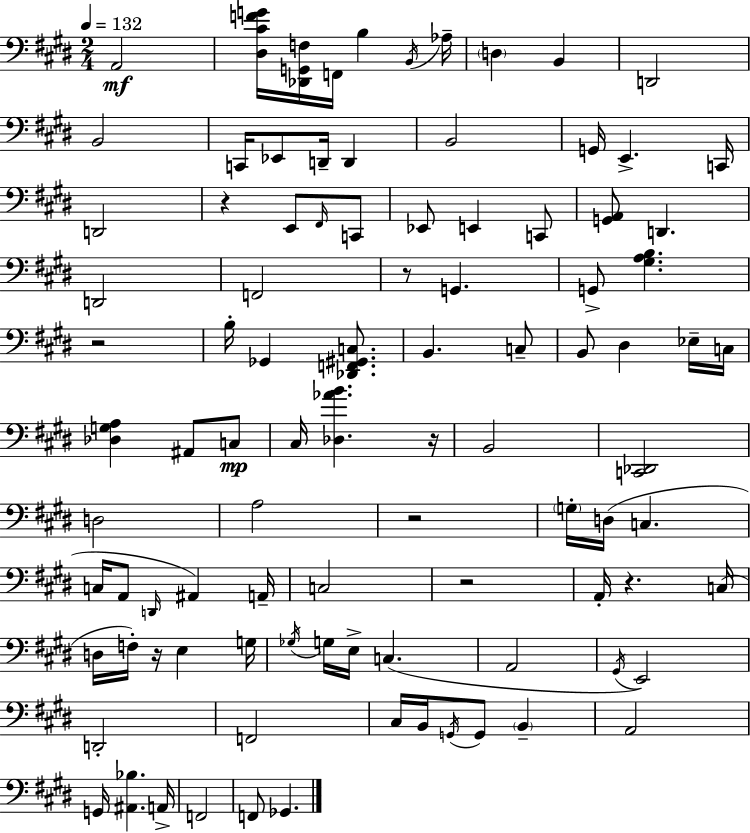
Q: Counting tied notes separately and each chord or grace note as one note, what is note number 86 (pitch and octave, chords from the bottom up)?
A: F2